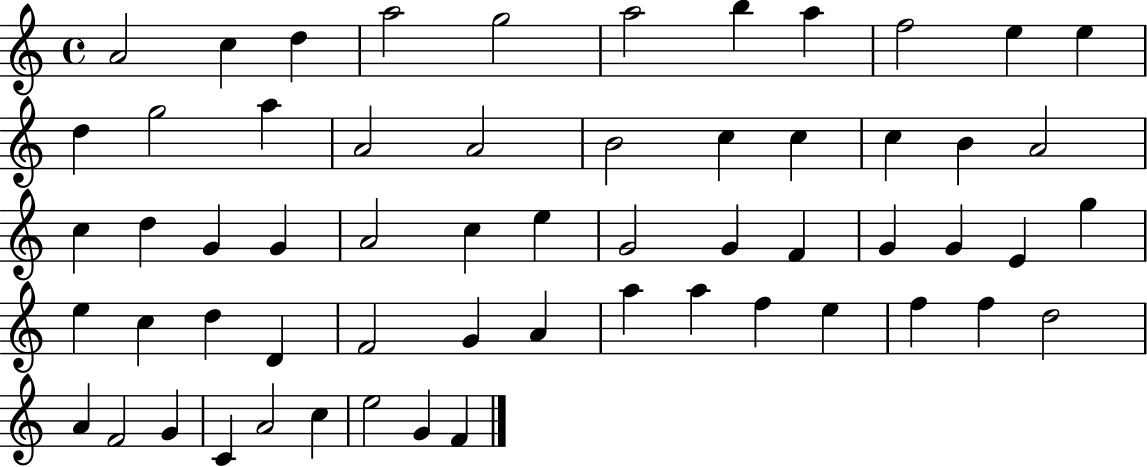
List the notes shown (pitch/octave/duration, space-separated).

A4/h C5/q D5/q A5/h G5/h A5/h B5/q A5/q F5/h E5/q E5/q D5/q G5/h A5/q A4/h A4/h B4/h C5/q C5/q C5/q B4/q A4/h C5/q D5/q G4/q G4/q A4/h C5/q E5/q G4/h G4/q F4/q G4/q G4/q E4/q G5/q E5/q C5/q D5/q D4/q F4/h G4/q A4/q A5/q A5/q F5/q E5/q F5/q F5/q D5/h A4/q F4/h G4/q C4/q A4/h C5/q E5/h G4/q F4/q